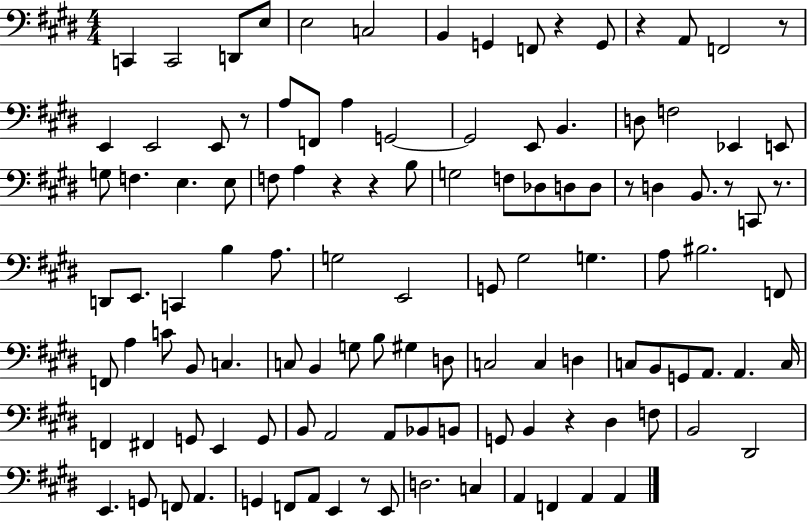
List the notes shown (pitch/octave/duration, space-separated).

C2/q C2/h D2/e E3/e E3/h C3/h B2/q G2/q F2/e R/q G2/e R/q A2/e F2/h R/e E2/q E2/h E2/e R/e A3/e F2/e A3/q G2/h G2/h E2/e B2/q. D3/e F3/h Eb2/q E2/e G3/e F3/q. E3/q. E3/e F3/e A3/q R/q R/q B3/e G3/h F3/e Db3/e D3/e D3/e R/e D3/q B2/e. R/e C2/e R/e. D2/e E2/e. C2/q B3/q A3/e. G3/h E2/h G2/e G#3/h G3/q. A3/e B#3/h. F2/e F2/e A3/q C4/e B2/e C3/q. C3/e B2/q G3/e B3/e G#3/q D3/e C3/h C3/q D3/q C3/e B2/e G2/e A2/e. A2/q. C3/s F2/q F#2/q G2/e E2/q G2/e B2/e A2/h A2/e Bb2/e B2/e G2/e B2/q R/q D#3/q F3/e B2/h D#2/h E2/q. G2/e F2/e A2/q. G2/q F2/e A2/e E2/q R/e E2/e D3/h. C3/q A2/q F2/q A2/q A2/q